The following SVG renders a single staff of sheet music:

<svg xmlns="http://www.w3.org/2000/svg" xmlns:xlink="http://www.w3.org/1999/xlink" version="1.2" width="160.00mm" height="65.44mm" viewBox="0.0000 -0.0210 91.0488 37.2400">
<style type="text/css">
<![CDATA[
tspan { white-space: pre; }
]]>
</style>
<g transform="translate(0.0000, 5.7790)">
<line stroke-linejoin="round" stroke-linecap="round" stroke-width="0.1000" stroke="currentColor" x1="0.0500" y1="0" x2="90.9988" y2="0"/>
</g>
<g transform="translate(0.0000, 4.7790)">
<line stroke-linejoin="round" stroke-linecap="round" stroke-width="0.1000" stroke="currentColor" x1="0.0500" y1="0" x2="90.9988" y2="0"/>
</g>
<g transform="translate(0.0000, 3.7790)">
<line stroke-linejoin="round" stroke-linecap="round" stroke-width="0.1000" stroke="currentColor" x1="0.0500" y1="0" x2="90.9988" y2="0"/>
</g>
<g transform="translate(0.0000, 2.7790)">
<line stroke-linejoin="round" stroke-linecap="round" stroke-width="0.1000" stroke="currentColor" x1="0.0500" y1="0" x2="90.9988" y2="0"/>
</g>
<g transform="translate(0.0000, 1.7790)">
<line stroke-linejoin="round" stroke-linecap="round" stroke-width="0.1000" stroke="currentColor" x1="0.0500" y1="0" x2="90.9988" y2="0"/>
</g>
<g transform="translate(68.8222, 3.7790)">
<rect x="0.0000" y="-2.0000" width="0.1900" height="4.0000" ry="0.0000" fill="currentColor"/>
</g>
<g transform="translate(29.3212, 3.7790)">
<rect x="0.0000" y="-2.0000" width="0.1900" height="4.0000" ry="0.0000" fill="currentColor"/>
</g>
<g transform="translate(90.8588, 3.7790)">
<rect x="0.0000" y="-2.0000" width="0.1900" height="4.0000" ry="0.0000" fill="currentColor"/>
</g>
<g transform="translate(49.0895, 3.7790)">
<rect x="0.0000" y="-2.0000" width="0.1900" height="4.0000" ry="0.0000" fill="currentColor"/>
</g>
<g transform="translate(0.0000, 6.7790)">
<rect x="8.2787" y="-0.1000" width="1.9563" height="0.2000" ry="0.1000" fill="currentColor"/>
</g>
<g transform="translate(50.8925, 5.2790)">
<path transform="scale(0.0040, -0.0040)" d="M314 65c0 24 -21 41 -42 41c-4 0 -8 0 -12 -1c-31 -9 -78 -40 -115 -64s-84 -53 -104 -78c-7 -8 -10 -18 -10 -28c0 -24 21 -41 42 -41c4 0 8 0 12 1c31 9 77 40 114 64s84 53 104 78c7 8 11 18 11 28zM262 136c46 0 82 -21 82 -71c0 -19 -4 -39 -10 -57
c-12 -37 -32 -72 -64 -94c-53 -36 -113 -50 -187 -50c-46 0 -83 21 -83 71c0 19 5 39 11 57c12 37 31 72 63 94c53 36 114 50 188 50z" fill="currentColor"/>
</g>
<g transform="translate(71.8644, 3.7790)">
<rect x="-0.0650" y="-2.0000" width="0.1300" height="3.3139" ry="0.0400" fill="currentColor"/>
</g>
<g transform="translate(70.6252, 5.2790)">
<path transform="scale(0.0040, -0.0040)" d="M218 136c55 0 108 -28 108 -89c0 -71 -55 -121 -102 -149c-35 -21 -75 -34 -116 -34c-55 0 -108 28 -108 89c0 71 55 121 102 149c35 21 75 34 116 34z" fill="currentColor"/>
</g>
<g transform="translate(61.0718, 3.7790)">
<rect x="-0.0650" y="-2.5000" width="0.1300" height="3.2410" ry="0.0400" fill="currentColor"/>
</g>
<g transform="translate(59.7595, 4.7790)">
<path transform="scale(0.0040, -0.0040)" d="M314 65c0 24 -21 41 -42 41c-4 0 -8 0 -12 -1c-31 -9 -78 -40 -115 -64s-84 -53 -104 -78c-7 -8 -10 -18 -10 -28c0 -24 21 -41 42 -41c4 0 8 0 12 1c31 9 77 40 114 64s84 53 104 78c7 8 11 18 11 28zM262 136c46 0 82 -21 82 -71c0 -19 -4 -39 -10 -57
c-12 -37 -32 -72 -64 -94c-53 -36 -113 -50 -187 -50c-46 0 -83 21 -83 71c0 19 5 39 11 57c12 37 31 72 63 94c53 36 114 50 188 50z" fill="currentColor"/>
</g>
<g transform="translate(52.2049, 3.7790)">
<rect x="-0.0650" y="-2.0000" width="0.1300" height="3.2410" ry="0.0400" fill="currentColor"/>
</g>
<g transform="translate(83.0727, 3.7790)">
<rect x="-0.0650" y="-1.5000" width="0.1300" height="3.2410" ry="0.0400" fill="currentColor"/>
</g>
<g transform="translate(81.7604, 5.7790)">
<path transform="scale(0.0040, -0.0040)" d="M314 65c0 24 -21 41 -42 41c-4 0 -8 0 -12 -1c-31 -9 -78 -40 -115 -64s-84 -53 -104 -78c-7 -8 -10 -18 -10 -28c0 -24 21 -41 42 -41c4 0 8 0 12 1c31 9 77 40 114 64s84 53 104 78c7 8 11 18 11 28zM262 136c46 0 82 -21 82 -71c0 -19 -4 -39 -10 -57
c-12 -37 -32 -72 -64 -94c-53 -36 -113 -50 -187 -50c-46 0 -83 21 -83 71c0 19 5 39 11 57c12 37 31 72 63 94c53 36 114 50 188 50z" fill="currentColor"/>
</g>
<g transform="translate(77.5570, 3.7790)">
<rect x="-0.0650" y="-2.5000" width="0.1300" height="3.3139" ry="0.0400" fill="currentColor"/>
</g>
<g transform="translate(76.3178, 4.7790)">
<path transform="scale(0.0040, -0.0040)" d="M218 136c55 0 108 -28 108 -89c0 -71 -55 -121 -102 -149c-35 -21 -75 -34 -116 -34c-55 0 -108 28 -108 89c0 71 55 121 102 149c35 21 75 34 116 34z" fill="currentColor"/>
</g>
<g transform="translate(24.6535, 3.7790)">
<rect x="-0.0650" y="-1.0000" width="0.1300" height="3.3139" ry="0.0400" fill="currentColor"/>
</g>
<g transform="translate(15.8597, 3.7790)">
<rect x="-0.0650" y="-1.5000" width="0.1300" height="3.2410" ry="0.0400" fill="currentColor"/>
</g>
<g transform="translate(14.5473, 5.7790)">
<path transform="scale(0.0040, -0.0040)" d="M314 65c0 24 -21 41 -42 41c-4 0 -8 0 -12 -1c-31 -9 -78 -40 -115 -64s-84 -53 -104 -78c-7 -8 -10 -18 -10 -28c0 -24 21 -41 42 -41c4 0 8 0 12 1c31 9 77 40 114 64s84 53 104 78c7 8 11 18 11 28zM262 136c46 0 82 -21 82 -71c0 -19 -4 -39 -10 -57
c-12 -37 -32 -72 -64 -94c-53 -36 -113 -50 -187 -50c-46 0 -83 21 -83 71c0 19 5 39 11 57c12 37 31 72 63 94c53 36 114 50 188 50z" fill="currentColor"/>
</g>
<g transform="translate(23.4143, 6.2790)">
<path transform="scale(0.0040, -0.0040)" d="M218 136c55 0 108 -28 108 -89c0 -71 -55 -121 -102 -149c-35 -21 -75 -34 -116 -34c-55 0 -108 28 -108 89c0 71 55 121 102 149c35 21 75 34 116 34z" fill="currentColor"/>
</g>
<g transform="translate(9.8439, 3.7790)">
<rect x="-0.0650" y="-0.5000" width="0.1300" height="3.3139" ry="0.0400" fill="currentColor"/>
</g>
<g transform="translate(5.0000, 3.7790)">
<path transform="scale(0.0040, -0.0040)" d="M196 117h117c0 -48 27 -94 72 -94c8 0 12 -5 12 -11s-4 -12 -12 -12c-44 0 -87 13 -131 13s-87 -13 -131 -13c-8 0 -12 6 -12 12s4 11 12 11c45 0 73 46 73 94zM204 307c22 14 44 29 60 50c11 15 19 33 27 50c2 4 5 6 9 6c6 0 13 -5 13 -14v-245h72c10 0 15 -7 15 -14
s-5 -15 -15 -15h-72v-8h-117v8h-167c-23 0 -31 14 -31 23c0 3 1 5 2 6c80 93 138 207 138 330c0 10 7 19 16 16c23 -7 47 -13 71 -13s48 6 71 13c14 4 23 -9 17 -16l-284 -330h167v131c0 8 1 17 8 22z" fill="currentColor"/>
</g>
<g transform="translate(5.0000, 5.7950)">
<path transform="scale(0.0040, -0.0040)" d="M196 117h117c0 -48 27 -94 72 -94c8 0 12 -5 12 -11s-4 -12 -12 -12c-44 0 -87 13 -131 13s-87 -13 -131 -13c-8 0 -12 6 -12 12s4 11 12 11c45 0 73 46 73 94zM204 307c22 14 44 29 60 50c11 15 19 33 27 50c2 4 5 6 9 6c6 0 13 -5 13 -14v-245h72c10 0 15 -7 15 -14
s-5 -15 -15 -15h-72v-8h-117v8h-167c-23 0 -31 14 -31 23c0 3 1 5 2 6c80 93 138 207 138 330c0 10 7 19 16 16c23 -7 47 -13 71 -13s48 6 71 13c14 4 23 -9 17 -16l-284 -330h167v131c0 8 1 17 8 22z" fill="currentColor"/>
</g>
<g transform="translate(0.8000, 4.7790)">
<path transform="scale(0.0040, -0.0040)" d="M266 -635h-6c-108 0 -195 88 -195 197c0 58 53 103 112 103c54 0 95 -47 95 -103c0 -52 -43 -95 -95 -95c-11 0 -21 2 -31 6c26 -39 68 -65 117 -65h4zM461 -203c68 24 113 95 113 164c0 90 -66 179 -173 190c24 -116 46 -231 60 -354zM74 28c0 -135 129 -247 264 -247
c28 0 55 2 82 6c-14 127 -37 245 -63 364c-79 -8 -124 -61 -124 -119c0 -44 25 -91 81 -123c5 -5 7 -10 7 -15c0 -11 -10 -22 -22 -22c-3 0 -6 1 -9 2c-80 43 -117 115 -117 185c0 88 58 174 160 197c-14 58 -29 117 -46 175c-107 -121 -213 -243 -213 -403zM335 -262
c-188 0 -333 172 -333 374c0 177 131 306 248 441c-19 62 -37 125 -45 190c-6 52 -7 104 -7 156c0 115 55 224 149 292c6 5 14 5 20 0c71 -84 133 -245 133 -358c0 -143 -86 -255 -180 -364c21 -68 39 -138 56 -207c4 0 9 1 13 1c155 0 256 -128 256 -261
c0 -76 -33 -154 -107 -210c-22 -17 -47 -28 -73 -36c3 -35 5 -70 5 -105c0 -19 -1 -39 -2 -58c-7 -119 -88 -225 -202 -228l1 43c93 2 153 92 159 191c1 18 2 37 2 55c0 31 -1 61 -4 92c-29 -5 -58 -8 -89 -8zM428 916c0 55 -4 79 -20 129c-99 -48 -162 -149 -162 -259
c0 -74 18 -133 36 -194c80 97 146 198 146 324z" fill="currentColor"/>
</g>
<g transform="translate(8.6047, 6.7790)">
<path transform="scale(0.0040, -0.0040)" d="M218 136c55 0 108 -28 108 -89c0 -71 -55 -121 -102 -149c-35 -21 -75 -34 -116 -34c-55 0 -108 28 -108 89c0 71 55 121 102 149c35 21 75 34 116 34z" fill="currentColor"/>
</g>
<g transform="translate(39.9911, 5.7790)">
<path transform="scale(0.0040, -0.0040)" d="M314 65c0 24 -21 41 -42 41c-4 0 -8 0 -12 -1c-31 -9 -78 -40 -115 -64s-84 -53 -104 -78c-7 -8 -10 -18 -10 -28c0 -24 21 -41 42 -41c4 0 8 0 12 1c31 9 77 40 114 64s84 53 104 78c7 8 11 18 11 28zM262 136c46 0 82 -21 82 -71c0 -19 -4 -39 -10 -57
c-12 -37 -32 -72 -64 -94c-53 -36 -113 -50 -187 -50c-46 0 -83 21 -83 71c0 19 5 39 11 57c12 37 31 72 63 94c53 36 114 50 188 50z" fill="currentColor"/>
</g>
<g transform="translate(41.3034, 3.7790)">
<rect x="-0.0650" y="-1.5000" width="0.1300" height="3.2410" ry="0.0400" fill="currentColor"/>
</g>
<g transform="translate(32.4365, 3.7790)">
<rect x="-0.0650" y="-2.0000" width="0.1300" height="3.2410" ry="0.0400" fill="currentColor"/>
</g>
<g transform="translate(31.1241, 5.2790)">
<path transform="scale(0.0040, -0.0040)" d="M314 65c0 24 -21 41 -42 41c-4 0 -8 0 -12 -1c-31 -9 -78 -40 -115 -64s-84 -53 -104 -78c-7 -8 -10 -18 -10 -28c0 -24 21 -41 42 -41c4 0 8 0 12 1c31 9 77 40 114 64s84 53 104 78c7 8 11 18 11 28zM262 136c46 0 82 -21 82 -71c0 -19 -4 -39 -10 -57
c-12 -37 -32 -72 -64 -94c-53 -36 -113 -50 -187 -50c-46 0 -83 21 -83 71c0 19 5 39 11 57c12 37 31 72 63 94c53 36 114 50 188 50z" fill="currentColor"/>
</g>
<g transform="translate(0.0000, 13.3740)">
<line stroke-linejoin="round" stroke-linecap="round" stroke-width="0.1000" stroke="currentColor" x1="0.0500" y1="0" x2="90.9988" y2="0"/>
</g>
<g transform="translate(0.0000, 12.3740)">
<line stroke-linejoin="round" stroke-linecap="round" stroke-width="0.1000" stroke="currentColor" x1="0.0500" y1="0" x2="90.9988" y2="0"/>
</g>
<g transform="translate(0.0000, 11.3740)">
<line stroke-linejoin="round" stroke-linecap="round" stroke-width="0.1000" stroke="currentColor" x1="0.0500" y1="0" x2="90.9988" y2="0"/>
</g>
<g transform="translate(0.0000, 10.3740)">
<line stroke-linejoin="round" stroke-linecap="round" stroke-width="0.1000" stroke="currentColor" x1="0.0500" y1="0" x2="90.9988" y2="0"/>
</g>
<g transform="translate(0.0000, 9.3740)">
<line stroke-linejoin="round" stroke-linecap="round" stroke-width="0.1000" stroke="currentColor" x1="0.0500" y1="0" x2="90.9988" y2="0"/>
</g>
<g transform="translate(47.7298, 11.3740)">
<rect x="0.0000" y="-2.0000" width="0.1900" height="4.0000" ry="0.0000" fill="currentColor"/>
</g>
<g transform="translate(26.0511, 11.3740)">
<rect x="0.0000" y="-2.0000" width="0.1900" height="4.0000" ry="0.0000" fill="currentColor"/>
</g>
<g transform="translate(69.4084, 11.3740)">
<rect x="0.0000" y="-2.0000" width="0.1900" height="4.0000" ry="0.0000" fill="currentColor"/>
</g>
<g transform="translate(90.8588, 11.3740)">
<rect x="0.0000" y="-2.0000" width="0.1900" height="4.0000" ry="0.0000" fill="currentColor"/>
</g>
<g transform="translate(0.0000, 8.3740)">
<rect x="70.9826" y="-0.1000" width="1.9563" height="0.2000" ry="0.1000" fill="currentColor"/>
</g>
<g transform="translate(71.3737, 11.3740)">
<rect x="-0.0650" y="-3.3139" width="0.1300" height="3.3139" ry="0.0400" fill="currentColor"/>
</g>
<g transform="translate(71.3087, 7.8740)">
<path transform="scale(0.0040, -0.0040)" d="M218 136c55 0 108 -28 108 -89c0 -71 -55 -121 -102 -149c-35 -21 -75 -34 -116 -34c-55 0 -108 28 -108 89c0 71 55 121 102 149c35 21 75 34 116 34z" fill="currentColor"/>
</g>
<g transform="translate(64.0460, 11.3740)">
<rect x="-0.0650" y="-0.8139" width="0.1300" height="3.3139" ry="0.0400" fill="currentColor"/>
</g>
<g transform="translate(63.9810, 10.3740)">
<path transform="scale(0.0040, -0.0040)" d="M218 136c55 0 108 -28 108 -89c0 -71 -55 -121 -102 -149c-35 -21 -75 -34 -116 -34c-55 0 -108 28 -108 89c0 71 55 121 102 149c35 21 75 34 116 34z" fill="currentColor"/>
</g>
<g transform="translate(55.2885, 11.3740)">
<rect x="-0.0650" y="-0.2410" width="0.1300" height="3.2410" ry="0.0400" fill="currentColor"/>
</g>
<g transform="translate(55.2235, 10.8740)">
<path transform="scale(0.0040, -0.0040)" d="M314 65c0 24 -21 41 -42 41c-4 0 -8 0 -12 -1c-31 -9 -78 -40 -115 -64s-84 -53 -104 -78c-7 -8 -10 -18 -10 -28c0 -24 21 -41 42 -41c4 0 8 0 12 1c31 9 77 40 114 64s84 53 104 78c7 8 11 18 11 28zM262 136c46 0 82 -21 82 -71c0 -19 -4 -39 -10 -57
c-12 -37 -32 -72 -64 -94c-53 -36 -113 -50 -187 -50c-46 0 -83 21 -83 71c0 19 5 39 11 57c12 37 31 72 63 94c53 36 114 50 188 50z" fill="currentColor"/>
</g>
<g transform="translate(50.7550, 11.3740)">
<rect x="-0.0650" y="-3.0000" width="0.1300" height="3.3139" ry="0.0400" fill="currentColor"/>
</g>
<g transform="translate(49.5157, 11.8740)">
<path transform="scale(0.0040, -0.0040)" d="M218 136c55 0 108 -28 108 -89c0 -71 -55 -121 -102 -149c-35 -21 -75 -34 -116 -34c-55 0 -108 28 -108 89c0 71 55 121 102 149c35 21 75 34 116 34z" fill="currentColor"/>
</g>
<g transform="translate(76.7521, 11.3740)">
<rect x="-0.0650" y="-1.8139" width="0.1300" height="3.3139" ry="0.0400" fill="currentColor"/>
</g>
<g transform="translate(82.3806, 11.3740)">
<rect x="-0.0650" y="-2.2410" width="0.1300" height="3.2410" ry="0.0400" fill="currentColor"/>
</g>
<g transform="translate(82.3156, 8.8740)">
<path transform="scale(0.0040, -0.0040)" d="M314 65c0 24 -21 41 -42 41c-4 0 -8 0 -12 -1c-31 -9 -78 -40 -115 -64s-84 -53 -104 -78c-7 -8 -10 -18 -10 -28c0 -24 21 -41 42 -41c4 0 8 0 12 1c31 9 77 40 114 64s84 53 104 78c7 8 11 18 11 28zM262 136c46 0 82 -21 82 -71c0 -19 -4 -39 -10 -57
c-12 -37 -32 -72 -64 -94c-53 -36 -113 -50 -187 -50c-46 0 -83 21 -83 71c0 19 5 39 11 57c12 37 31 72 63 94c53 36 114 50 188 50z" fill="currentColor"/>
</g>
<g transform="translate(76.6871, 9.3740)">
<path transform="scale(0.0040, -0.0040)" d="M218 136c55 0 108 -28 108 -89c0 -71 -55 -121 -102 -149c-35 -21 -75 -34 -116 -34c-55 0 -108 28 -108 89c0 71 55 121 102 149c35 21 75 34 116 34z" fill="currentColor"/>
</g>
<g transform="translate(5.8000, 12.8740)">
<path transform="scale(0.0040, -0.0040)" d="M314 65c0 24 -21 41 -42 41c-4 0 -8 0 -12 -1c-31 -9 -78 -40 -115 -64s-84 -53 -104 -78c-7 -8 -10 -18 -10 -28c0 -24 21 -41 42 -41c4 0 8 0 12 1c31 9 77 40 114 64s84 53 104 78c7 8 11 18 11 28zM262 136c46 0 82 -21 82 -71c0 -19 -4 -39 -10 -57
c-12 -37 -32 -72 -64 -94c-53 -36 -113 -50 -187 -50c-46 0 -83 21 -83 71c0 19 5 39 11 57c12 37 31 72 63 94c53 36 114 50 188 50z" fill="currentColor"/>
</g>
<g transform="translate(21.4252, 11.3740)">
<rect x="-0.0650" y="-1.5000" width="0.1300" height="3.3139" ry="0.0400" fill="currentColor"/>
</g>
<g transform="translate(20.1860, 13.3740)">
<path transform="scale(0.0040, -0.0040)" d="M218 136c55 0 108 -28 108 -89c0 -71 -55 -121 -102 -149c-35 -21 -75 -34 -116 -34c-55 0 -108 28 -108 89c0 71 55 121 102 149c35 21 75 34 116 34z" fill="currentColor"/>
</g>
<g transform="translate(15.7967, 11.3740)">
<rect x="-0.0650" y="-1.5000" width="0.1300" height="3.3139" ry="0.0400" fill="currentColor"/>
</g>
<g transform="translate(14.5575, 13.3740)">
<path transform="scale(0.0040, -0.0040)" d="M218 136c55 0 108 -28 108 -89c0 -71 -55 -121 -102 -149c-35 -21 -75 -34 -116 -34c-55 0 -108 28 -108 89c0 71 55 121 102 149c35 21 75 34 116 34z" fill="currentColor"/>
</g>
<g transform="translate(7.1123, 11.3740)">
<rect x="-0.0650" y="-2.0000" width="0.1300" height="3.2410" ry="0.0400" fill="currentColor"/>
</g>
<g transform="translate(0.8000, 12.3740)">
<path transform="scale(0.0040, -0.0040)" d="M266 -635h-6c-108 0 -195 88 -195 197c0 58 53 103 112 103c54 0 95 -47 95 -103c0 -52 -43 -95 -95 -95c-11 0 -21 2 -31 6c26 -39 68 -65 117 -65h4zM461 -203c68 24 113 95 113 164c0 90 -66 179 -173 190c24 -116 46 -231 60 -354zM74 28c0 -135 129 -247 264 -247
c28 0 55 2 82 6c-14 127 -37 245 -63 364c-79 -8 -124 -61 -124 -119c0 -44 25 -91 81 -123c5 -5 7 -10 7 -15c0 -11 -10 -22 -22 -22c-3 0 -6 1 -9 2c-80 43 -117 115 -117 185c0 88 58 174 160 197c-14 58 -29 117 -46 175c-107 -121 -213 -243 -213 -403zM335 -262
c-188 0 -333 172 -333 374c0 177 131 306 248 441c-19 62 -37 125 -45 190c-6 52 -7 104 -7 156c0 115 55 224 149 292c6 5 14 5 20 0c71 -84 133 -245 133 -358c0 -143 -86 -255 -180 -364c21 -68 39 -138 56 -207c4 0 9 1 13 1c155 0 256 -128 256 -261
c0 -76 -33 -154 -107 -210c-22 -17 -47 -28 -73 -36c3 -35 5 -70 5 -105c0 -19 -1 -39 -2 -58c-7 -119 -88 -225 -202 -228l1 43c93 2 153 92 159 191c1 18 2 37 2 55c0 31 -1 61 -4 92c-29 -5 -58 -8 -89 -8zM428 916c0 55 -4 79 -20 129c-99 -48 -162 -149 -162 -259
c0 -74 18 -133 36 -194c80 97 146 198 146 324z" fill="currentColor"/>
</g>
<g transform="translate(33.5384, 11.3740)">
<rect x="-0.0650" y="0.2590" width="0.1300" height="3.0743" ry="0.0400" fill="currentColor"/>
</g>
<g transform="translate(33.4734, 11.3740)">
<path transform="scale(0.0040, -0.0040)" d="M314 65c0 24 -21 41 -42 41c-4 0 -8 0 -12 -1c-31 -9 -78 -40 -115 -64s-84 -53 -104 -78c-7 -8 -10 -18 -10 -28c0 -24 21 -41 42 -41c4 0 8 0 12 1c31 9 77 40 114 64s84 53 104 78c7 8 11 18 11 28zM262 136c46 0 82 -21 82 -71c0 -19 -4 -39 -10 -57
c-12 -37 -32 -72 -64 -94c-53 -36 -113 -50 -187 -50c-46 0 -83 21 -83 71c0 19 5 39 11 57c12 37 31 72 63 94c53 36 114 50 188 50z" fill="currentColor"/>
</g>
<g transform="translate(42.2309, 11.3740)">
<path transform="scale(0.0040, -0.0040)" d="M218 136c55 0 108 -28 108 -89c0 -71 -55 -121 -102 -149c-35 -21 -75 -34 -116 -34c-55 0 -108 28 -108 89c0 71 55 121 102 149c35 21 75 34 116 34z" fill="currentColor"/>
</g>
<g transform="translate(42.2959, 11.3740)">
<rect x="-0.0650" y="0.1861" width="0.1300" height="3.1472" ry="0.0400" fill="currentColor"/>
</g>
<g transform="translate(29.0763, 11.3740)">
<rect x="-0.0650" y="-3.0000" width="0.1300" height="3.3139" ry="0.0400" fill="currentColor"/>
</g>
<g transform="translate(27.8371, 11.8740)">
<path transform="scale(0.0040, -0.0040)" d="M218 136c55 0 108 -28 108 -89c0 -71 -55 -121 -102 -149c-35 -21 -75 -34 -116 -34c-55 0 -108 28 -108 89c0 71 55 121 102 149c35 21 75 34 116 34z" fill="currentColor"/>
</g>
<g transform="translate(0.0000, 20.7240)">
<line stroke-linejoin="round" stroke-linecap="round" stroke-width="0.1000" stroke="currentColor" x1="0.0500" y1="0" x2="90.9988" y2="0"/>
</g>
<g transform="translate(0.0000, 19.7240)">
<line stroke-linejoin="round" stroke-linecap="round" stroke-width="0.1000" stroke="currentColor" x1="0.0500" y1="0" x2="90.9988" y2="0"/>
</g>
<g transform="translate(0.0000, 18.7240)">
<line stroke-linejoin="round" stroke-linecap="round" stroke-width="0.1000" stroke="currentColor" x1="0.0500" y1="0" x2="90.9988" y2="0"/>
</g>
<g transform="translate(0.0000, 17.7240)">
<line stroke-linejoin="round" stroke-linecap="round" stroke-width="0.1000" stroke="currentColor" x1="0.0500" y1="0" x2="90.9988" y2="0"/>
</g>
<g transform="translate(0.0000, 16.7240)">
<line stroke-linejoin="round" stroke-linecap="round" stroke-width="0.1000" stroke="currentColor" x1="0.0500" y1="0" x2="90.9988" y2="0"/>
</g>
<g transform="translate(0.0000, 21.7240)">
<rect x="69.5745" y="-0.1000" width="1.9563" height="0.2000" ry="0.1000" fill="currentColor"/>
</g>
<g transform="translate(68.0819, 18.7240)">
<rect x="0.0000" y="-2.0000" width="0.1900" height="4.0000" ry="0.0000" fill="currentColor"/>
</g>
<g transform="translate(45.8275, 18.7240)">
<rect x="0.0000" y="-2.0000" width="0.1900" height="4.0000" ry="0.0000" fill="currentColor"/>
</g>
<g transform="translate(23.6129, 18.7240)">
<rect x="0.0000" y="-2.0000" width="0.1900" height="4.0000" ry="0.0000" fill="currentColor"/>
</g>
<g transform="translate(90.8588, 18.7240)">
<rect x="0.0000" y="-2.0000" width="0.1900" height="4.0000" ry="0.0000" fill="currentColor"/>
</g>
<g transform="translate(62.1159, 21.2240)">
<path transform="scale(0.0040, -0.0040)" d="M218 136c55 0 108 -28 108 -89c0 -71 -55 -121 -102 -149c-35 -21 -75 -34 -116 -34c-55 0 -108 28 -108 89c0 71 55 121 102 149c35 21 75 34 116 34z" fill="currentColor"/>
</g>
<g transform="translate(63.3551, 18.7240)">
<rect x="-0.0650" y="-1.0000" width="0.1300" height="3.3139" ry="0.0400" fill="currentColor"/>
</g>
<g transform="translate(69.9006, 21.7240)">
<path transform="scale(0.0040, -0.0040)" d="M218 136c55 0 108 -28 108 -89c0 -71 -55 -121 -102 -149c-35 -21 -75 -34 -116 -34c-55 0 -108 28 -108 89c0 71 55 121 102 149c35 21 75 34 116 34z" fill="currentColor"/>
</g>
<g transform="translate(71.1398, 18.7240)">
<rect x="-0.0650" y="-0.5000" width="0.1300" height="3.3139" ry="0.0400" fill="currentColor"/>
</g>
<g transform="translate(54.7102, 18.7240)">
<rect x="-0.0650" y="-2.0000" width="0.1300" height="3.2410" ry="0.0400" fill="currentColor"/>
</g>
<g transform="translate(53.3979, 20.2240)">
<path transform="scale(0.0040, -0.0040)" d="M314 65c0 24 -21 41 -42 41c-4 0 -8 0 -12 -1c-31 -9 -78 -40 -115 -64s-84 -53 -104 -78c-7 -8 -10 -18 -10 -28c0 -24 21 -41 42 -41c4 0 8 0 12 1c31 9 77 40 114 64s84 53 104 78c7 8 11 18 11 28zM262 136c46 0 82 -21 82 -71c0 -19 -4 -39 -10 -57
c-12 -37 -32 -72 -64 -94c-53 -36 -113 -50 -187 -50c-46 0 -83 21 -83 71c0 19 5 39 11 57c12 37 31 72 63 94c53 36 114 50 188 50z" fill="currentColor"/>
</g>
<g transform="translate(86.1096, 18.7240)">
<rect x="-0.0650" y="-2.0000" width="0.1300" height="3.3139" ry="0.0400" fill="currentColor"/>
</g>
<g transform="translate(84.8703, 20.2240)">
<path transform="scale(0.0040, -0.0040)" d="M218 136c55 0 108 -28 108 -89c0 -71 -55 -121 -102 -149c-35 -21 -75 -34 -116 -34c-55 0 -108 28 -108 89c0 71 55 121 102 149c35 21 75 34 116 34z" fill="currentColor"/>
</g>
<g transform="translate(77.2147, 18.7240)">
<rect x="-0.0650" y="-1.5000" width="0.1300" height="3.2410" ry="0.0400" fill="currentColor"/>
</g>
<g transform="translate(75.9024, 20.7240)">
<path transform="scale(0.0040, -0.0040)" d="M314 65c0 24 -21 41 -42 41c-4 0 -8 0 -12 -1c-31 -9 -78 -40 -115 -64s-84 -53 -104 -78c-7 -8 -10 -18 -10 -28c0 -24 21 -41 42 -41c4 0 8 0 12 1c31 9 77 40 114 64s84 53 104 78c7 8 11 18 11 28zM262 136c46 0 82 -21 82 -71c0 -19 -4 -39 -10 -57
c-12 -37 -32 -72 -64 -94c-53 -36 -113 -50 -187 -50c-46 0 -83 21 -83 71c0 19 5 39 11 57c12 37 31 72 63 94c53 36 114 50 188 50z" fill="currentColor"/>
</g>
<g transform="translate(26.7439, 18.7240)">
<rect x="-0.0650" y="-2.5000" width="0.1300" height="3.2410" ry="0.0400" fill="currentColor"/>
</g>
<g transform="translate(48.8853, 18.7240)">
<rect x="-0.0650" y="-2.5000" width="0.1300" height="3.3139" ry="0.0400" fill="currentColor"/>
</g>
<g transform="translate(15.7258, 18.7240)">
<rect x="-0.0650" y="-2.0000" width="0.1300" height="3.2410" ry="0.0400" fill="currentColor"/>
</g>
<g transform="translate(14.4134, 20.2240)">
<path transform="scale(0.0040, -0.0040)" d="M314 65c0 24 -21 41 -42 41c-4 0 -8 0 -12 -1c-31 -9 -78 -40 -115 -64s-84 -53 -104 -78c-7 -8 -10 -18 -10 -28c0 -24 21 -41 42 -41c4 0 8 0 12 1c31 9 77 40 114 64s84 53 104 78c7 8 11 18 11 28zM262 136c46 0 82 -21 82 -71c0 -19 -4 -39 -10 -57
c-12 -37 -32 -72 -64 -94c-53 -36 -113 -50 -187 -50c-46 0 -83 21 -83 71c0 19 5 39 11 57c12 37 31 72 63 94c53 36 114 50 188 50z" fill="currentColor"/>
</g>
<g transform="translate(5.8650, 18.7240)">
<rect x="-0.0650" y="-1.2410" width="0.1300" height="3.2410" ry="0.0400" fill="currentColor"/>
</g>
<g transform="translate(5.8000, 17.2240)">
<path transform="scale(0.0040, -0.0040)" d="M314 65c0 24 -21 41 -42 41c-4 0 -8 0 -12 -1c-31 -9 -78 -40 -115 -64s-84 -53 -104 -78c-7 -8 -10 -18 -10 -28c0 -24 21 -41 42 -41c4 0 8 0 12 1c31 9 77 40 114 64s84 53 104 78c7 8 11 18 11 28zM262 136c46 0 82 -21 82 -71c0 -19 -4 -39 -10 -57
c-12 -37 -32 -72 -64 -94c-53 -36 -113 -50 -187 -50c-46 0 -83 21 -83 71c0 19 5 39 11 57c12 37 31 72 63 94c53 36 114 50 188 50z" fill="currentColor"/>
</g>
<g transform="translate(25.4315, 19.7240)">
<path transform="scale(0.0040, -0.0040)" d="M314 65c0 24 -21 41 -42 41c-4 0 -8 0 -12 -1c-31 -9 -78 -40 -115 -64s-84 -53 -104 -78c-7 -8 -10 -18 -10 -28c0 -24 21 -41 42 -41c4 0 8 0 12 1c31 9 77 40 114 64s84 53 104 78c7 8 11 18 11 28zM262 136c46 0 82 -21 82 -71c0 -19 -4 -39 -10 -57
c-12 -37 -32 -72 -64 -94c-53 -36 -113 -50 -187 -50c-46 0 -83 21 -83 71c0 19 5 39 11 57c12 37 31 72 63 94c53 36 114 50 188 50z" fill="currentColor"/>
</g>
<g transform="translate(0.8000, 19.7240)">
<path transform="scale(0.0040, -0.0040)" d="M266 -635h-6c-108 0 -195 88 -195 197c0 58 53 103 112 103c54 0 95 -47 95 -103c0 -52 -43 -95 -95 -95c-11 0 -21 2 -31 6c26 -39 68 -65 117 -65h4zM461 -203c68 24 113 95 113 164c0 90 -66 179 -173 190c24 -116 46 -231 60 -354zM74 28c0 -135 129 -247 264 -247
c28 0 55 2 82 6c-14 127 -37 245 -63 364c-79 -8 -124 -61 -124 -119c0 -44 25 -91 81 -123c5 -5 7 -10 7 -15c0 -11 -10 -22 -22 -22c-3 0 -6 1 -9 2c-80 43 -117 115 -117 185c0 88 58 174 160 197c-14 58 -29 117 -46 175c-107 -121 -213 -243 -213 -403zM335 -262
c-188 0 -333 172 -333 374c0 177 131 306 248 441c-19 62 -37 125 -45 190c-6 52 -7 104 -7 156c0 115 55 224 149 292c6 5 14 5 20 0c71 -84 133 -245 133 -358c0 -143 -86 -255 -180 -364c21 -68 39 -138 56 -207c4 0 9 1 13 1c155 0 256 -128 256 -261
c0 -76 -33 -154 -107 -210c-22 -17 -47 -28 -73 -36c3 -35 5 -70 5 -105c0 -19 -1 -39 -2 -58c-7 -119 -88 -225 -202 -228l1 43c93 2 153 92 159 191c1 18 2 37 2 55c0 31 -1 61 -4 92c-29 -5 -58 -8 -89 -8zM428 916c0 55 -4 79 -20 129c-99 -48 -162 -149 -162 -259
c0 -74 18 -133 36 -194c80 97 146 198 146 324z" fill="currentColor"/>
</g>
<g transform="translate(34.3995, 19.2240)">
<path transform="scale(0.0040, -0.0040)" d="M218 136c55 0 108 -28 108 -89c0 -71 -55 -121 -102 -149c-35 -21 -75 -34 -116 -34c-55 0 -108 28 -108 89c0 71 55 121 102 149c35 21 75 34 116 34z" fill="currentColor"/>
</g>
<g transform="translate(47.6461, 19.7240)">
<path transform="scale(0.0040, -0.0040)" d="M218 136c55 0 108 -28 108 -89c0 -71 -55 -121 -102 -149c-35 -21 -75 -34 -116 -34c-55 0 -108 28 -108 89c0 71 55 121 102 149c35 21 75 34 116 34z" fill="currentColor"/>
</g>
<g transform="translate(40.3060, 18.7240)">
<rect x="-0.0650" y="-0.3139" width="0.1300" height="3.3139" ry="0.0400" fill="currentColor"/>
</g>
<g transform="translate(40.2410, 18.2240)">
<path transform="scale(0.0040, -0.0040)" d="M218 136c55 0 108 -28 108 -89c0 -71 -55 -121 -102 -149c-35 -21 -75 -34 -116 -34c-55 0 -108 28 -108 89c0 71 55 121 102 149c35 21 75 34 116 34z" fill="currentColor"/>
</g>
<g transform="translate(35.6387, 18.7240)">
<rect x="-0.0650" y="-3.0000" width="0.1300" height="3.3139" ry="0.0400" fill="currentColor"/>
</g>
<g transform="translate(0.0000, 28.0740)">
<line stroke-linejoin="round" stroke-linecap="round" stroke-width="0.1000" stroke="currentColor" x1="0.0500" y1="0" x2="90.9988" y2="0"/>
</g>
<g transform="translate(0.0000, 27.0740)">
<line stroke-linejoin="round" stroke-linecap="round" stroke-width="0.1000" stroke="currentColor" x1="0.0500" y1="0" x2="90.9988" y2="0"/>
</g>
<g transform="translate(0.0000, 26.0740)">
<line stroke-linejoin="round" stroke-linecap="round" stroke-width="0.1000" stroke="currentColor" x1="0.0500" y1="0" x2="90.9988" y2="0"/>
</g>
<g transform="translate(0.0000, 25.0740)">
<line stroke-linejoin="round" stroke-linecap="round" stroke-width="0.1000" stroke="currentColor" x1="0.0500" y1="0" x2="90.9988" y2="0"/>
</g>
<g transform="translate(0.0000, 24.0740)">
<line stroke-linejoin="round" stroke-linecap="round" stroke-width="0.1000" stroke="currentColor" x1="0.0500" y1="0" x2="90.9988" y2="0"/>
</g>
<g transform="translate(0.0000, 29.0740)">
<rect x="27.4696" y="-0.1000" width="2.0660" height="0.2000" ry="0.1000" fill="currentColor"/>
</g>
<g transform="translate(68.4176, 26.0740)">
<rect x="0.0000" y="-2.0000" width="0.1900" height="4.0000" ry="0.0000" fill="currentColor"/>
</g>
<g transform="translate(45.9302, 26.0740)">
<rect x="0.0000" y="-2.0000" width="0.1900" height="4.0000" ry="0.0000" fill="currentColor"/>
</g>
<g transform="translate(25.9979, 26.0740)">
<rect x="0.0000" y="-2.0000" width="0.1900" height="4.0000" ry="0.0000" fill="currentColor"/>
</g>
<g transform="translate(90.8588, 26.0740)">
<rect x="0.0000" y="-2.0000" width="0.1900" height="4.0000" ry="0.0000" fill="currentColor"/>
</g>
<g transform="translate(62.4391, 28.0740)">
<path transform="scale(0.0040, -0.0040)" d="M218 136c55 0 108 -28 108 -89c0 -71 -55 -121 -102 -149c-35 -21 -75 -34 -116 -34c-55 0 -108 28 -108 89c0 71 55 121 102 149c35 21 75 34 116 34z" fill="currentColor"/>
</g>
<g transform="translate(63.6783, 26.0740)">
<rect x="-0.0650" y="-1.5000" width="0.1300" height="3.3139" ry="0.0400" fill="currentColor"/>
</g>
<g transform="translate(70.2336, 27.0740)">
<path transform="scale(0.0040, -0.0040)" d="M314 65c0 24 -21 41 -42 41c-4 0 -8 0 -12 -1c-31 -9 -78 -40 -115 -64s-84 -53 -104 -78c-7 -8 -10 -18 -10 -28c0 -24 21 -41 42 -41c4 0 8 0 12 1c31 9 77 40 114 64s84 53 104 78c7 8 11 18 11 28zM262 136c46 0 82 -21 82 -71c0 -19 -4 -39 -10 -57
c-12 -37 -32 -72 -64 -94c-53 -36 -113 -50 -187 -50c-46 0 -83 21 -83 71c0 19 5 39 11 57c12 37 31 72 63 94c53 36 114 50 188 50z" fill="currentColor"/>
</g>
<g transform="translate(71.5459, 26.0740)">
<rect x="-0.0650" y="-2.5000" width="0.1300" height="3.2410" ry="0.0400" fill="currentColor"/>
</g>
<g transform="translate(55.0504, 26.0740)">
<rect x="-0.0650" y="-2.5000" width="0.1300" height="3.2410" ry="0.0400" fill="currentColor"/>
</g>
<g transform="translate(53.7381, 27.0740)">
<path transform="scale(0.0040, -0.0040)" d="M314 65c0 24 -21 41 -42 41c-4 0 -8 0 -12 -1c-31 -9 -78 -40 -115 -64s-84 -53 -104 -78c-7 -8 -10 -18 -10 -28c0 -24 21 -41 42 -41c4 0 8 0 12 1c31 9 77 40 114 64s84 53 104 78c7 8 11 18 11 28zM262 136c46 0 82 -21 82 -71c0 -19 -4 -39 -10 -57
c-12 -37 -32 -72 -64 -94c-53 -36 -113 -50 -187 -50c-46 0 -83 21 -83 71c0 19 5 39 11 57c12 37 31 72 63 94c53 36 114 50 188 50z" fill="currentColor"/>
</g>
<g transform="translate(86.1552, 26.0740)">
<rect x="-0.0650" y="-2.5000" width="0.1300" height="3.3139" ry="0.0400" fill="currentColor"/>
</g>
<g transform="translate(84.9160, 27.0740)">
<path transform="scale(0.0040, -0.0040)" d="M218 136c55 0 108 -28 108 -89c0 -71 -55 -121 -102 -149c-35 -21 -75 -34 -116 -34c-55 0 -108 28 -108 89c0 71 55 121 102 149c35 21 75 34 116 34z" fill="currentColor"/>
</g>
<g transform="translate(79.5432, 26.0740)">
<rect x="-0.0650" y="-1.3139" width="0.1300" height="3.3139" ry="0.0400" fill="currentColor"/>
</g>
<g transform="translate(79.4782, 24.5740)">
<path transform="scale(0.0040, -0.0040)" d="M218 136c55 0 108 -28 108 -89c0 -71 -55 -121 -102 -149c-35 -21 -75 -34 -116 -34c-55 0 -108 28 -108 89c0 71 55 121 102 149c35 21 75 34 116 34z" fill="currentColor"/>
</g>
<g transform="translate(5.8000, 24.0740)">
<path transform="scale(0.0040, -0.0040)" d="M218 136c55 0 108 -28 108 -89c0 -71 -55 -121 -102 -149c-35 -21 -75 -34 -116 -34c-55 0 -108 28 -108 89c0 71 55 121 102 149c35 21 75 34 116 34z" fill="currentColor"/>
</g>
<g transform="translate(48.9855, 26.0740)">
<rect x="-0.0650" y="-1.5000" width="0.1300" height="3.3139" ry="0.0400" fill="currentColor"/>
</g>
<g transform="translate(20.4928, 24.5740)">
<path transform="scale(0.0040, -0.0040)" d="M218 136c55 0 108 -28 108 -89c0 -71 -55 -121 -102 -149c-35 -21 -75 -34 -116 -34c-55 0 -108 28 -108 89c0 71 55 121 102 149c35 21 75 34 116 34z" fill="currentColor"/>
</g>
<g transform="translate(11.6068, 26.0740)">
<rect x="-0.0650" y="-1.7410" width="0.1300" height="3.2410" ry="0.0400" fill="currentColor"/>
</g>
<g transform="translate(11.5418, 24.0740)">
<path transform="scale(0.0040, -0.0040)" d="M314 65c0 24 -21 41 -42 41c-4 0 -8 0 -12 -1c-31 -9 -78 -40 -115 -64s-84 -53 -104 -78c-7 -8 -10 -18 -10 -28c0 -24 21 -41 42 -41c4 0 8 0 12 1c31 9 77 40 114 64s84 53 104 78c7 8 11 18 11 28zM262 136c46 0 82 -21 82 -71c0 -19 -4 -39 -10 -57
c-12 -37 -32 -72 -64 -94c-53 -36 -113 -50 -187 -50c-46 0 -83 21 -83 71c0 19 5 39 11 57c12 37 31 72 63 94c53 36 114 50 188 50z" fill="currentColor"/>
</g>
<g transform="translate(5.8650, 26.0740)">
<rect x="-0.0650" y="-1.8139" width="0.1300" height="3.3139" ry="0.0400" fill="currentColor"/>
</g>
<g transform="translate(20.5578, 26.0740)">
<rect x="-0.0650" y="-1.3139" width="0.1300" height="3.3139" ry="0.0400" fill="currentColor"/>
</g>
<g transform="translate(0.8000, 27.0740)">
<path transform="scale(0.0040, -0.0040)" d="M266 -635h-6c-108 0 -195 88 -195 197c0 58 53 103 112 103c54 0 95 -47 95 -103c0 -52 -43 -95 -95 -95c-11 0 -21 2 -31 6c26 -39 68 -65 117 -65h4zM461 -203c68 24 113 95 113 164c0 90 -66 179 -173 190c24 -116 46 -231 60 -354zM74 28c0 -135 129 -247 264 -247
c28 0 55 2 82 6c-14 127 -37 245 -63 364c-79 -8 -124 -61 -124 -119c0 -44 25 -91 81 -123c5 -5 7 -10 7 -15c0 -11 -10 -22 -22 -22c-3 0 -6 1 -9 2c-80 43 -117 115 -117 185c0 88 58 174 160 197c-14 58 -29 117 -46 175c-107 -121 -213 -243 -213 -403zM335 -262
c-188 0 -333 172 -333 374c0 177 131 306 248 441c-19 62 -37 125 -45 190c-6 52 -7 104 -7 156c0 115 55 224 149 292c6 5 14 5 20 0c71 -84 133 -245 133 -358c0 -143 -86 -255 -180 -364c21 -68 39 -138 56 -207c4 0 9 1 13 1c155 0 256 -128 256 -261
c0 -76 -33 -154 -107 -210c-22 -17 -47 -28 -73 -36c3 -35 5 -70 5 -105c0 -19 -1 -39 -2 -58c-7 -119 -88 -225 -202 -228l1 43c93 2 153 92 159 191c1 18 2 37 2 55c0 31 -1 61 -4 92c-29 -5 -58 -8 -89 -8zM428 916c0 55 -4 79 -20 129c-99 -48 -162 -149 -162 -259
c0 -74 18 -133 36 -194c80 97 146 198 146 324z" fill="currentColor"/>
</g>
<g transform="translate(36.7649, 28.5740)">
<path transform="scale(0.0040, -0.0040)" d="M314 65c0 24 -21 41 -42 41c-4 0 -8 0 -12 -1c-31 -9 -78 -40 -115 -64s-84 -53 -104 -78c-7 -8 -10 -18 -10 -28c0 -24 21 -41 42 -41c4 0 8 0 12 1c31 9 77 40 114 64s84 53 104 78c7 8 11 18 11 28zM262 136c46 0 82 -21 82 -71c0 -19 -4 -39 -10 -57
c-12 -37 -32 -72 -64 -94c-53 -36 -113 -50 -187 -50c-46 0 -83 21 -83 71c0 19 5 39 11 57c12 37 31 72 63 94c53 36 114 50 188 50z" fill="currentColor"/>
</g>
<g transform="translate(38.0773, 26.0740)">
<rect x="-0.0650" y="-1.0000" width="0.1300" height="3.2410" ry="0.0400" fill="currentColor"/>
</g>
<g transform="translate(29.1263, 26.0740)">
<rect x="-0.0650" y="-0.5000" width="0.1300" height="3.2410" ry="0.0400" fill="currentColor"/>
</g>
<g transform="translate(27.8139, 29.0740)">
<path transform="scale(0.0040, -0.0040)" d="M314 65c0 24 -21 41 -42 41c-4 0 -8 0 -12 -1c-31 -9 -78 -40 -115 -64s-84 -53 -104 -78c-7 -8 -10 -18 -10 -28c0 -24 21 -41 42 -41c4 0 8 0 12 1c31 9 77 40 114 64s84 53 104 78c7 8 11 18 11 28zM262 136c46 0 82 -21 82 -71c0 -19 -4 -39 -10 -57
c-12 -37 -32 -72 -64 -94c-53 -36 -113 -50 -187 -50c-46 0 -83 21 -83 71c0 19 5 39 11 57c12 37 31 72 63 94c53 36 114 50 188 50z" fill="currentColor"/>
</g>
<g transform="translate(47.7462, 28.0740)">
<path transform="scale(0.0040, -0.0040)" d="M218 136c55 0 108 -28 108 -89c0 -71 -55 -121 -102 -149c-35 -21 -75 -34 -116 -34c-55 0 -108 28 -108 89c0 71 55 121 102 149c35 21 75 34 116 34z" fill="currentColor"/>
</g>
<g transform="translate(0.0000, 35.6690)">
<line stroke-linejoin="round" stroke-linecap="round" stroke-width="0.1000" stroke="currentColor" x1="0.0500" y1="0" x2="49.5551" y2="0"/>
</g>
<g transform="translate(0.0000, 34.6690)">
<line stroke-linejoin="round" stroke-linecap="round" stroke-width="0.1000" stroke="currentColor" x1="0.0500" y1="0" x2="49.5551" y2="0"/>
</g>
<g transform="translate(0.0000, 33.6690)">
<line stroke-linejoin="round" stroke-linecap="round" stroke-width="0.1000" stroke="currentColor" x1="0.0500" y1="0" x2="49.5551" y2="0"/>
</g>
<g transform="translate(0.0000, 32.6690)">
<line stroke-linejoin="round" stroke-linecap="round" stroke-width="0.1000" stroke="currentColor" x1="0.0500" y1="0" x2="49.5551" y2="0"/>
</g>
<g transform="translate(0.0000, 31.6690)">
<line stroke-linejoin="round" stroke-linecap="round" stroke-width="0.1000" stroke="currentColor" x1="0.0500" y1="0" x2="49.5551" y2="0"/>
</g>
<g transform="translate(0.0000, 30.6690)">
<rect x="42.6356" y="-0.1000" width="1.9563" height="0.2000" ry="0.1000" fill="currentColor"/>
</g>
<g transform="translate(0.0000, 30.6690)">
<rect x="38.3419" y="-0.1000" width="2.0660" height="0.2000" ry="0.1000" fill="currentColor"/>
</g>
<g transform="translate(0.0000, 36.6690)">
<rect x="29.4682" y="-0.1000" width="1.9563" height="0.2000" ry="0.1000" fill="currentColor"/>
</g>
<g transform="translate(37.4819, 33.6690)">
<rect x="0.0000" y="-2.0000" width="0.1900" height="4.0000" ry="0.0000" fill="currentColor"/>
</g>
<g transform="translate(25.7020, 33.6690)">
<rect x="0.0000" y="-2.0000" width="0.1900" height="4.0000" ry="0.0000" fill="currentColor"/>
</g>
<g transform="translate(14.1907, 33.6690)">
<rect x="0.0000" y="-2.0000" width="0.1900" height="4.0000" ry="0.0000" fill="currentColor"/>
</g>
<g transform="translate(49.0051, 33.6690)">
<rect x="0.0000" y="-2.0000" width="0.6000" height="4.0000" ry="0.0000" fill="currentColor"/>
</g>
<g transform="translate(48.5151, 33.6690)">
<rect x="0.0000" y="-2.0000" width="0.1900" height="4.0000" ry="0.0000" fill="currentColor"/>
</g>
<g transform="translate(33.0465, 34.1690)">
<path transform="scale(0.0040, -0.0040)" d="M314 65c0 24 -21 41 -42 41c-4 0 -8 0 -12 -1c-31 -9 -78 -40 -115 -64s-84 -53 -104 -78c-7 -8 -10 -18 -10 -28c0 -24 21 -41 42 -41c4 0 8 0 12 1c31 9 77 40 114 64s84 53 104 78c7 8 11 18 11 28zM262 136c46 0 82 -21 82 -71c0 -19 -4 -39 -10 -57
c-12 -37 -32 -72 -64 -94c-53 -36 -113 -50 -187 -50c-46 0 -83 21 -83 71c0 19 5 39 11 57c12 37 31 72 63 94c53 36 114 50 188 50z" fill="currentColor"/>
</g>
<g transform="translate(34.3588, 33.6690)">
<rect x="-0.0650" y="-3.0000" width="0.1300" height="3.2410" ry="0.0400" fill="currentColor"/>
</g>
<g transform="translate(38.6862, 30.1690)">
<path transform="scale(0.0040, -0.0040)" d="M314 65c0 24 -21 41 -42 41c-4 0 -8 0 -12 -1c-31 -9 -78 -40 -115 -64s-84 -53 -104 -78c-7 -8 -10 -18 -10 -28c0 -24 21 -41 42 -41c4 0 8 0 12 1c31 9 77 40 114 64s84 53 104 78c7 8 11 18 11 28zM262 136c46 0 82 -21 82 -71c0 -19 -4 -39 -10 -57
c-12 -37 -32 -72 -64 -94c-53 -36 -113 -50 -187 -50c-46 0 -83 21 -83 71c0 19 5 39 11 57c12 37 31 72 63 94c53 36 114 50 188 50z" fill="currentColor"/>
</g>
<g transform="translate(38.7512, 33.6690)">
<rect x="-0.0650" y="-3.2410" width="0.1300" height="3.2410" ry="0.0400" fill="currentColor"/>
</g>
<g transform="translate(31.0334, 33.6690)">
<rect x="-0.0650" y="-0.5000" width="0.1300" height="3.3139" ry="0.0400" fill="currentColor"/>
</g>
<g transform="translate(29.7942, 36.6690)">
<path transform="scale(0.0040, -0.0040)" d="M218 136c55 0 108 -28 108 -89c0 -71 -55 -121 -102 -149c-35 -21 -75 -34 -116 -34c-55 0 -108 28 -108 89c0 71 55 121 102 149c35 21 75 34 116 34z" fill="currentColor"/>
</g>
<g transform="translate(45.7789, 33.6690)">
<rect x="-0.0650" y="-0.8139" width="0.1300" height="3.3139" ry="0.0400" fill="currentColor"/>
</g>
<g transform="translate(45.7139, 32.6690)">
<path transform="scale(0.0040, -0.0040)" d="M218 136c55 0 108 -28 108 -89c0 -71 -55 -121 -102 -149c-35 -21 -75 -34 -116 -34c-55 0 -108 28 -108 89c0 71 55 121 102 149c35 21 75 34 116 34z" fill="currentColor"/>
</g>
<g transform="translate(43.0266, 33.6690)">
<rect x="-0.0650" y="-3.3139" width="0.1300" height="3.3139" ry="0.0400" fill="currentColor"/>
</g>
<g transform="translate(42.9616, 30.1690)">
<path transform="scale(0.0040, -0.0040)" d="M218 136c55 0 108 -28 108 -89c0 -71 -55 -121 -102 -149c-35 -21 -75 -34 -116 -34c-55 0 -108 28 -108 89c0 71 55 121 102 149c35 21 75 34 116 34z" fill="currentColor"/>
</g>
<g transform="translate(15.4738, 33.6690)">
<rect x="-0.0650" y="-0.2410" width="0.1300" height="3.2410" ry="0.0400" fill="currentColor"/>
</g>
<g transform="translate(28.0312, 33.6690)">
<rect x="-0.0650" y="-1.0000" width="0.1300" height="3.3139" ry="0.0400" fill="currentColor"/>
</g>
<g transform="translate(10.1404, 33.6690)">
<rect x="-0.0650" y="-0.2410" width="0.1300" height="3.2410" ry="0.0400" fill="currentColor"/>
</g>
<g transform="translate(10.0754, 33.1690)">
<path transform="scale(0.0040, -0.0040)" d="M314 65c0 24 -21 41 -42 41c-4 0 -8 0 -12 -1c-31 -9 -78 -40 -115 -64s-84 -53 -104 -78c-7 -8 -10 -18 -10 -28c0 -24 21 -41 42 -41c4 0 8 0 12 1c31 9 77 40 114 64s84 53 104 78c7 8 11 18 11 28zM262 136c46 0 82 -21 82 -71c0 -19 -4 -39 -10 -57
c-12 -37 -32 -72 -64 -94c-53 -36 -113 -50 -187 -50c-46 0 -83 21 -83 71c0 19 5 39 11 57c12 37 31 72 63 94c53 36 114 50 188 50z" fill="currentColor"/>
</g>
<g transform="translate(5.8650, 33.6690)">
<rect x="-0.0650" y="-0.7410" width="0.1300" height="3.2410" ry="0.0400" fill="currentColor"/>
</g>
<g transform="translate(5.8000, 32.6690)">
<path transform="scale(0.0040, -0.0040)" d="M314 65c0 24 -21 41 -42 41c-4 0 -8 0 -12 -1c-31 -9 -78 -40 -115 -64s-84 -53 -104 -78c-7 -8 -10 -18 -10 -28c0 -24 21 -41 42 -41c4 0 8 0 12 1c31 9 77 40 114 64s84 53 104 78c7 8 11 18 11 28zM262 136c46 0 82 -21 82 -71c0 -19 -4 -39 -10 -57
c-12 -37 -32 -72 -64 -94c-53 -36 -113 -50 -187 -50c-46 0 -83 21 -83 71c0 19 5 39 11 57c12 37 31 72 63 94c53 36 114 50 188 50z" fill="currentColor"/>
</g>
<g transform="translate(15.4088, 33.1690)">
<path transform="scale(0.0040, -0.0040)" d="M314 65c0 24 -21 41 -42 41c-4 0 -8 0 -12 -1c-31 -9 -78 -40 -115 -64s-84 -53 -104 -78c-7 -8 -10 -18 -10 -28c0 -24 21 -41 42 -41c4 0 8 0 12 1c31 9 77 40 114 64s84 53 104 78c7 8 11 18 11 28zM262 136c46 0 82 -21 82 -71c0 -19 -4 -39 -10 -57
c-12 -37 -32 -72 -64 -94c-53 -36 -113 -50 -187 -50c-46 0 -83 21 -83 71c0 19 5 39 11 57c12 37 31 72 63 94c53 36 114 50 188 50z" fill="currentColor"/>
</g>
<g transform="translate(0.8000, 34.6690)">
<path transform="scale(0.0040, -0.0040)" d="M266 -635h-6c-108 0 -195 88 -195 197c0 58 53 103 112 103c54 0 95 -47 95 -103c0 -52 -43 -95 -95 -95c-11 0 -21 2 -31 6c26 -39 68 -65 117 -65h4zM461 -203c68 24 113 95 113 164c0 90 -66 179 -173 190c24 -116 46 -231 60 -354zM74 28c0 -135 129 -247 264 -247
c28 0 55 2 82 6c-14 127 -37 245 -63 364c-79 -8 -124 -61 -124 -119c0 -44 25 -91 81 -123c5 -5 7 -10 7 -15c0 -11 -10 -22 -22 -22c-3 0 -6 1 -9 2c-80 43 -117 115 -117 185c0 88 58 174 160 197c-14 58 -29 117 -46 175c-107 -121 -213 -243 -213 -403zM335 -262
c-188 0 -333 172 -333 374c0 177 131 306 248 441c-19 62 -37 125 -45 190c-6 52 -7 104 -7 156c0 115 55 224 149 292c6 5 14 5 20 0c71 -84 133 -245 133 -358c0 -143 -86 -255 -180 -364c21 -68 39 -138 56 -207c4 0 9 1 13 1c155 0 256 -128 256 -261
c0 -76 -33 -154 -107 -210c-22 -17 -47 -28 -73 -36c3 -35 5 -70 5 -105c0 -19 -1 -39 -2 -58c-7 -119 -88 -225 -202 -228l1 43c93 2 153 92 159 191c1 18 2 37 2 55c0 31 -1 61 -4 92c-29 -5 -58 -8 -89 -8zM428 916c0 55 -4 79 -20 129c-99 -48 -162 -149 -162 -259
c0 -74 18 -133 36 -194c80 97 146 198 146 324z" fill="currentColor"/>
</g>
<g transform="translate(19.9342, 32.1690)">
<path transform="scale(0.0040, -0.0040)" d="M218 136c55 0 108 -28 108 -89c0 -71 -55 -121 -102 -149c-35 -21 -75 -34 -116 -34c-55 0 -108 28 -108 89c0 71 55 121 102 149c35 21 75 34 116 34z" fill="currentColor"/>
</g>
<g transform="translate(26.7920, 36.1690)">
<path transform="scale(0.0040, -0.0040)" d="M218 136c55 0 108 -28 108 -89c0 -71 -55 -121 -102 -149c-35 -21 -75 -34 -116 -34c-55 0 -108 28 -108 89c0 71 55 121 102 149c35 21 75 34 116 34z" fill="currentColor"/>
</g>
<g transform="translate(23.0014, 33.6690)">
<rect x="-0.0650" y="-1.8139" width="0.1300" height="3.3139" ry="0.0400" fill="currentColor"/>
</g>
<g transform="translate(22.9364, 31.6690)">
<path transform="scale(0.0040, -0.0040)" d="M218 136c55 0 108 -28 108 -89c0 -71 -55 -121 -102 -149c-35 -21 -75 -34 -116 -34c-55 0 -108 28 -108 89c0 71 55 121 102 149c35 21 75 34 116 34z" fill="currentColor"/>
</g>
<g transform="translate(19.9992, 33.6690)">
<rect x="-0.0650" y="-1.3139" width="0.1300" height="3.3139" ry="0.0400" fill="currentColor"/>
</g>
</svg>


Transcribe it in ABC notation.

X:1
T:
M:4/4
L:1/8
K:C
C2 E4 D2 | F4 E4 | F4 G4 | F2 G2 E4 |
F4 E2 E2 | A2 B4 B2 | A2 c4 d2 | b2 f2 g4 |
e4 F4 | G4 A2 c2 | G2 F4 D2 | C2 E4 F2 |
f2 f4 e2 | C4 D4 | E2 G4 E2 | G4 e2 G2 |
d4 c4 | c4 e2 f2 | D2 C2 A4 | b4 b2 d2 |]